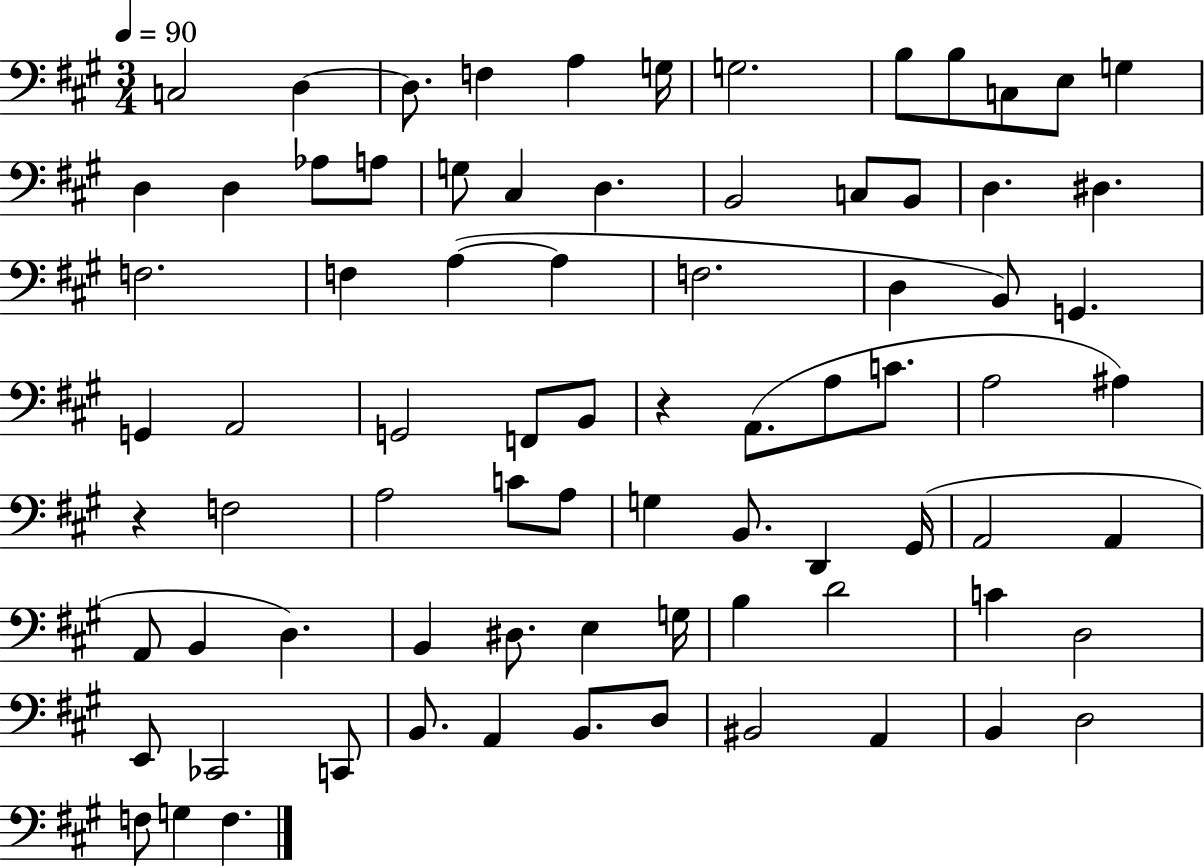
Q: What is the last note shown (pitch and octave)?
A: F3